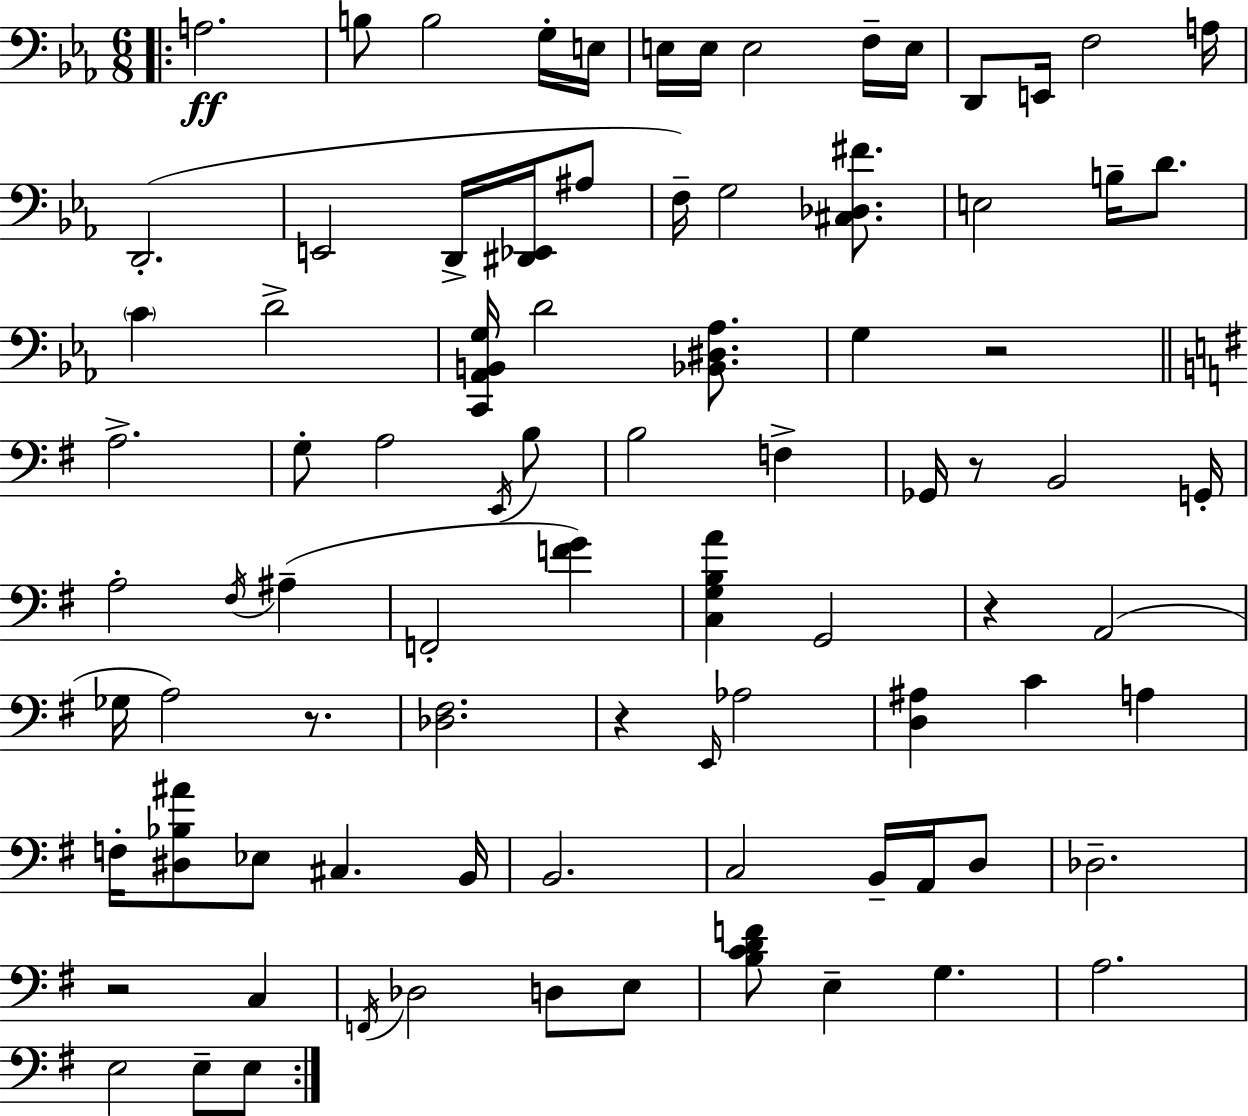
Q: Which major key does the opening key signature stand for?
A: Eb major